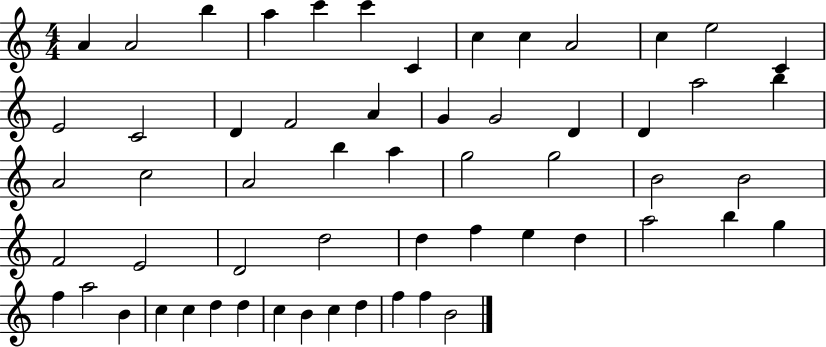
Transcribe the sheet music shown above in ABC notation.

X:1
T:
M:4/4
L:1/8
K:C
A2 A4 b2 | a2 c'2 c'2 C2 | c2 c2 A4 | c2 e4 C2 |
E4 C4 | D2 F4 A2 | G2 G4 D2 | D2 a4 b2 |
A4 c4 | A4 b2 a2 | g4 g4 | B4 B4 |
F4 E4 | D4 d4 | d2 f2 e2 d2 | a4 b2 g2 |
f2 a4 B2 | c2 c2 d2 d2 | c2 B2 c2 d2 | f2 f2 B4 |]